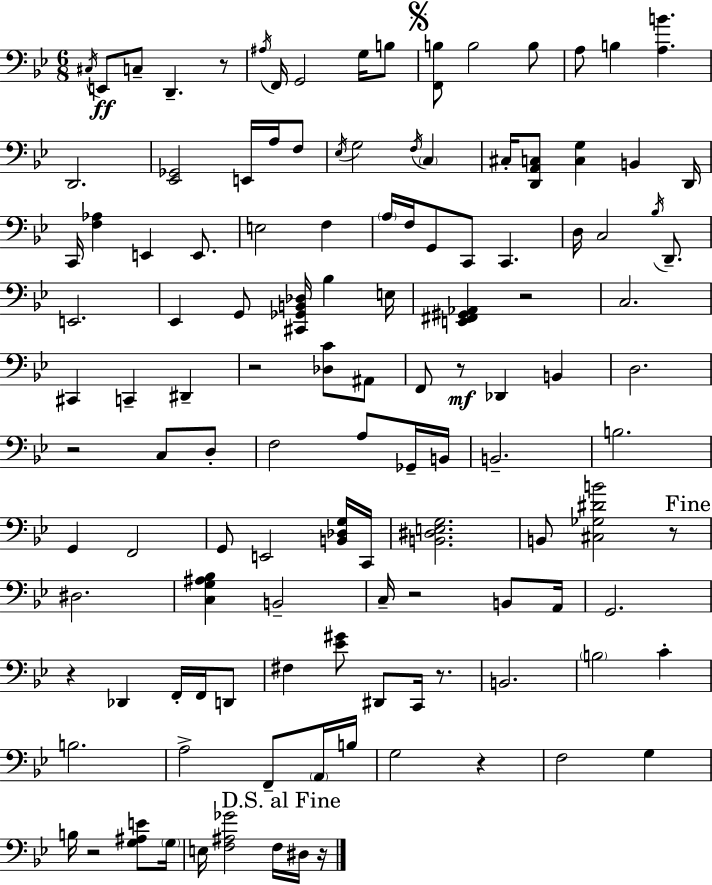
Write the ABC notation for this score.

X:1
T:
M:6/8
L:1/8
K:Gm clef=bass
{/^C,/2} !ff!=E,, !tenuto!=C, !tenuto!D,,3 z | {/^A,/2} F,,/2 G,,4 G,/2 =B, !segno!| [F,,=B,] =B,4 =B, | A, =B,2 [A,=B]3 |
D,,6 | [E,,_G,,]4 =E,,/2 A,/2 F, | {/E,/2} G,4 {/F,/2} C,2 | .^C,/2 [D,,A,,=C,] [=C,G,]2 =B,,2 D,,/2 |
C,,/2 [F,_A,]2 =E,,2 =E,,3/2 | =E,4 F,2 | A,/2 F,/2 G,, C,, C,,3 | D,/2 C,4 {/B,/2} !tenuto!D,,3/2 |
=E,,6 | E,,2 G,, [^C,,_G,,=B,,_D,]/2 _B,2 =E,/2 | [=E,,^F,,^G,,_A,,]2 z4 | C,6 |
^C,,2 !tenuto!=C,,2 !tenuto!^D,,2 | z4 [_D,C] ^A,, | F,, !mf!z _D,,2 =B,,2 | D,6 |
z4 C, .D, | F,4 A, !tenuto!_G,,/2 =B,,/2 | !tenuto!=B,,6 | =B,6 |
G,,2 F,,4 | G,, =E,,4 [=B,,_D,G,]/2 C,,/2 | [=B,,^D,=E,G,]6 | =B,, [^C,_G,^D=B]4 z "^Fine"|
^D,6 | [C,G,^A,B,]2 !tenuto!=B,,4 | !tenuto!C,/2 z4 =B,, A,,/2 | G,,6 |
z2 _D,,2 .F,,/2 F,,/2 =D,, | ^F,2 [E^G] ^D,, C,,/2 z3/2 | =B,,6 | =B,4 .C2 |
=B,6 | !accent!A,4 !tenuto!F,, A,,/2 =B,/2 | G,4 z2 | F,4 G,2 |
=B,/2 z4 [G,^A,=E] G,/2 | =E,/2 [F,^A,_G]4 F,/2 ^D,/2 z/2 "^D.S. al Fine"|]